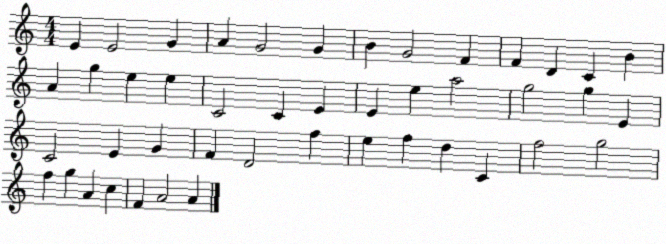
X:1
T:
M:4/4
L:1/8
K:C
E2 E4 G2 | A2 G4 G2 | B2 G4 F2 | F2 D2 C2 B2 |
A2 g2 e2 e2 | C4 C2 E2 | E2 e2 a4 | g4 g2 E2 |
C4 E2 G2 | F2 D4 f2 | e2 f2 d2 C2 | f4 g4 |
f2 g2 A2 c2 | F2 A4 A2 |]